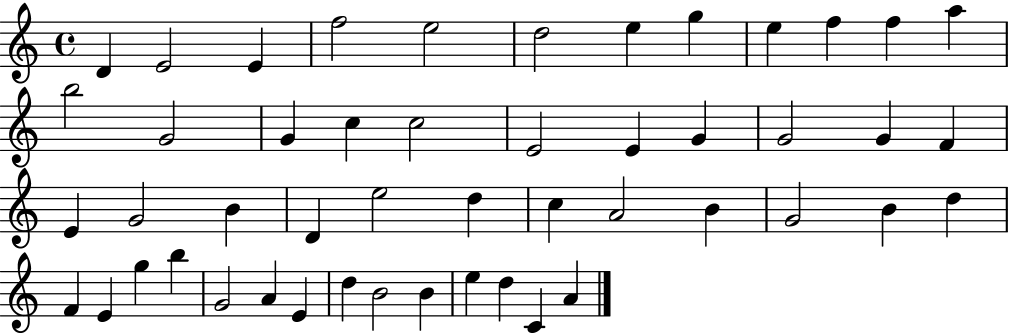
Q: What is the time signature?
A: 4/4